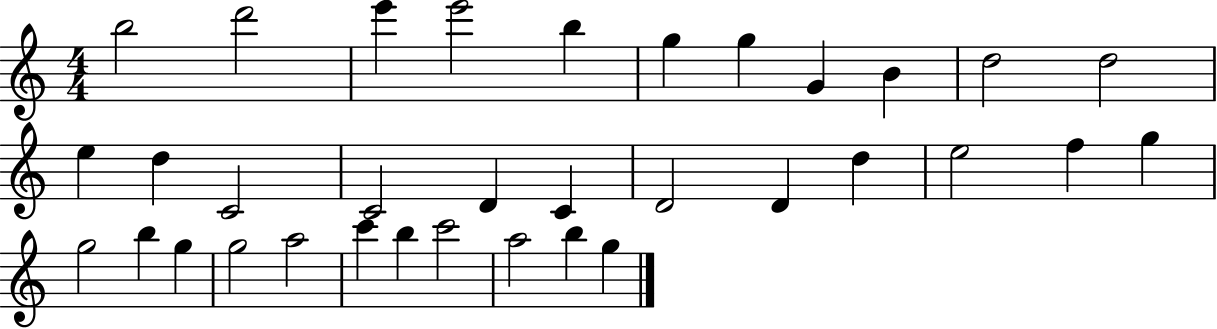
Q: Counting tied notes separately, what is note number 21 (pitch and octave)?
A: E5